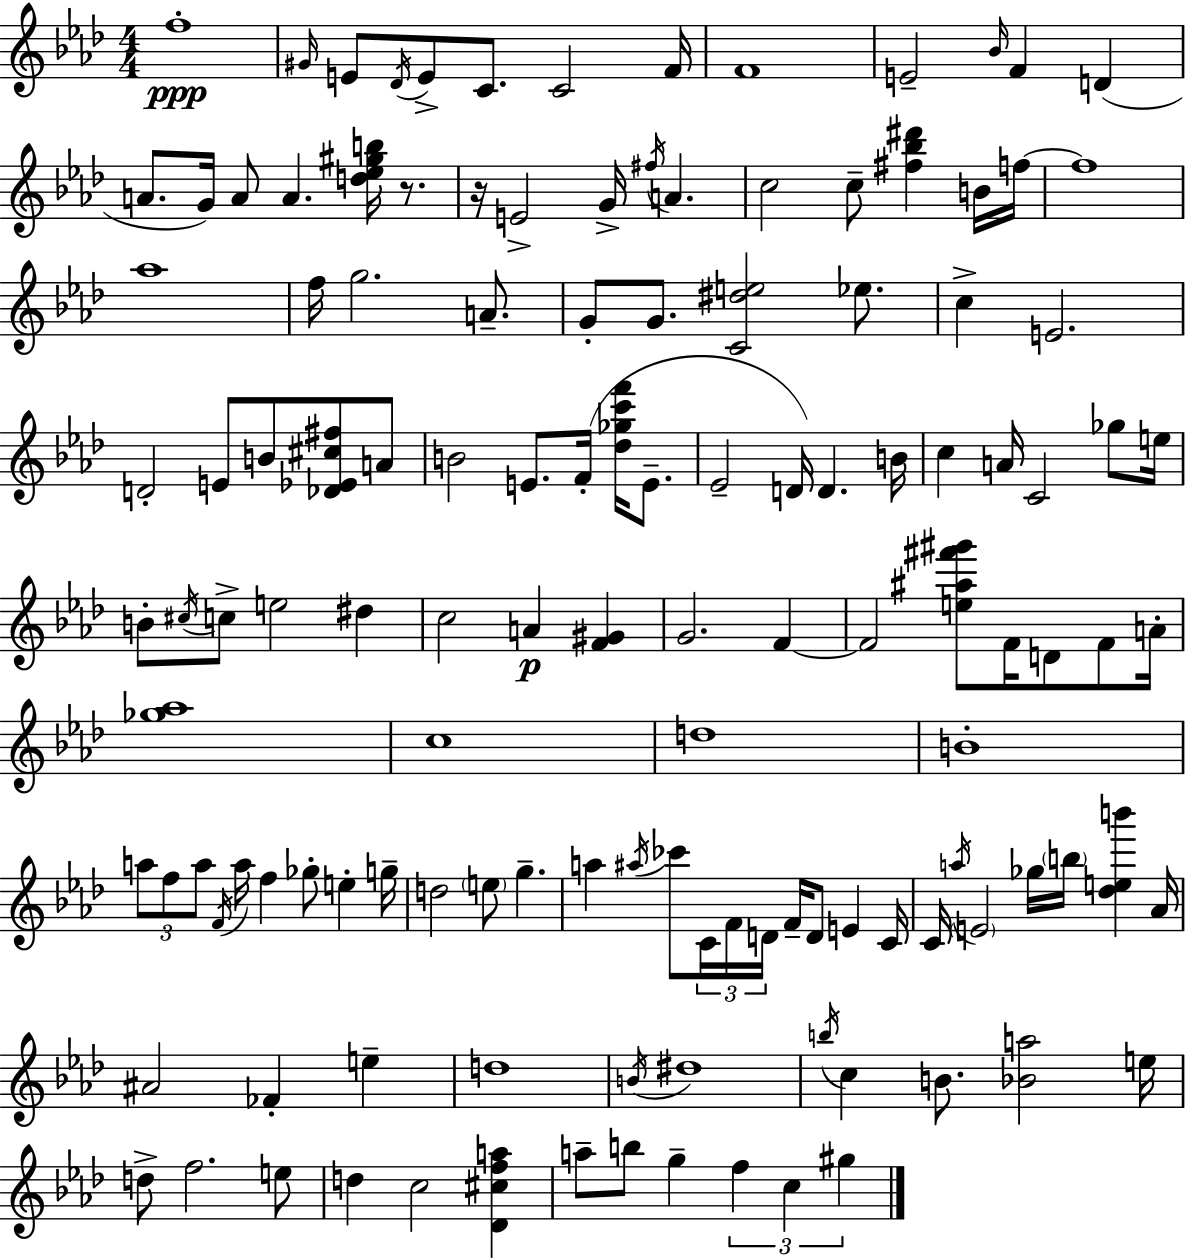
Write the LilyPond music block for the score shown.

{
  \clef treble
  \numericTimeSignature
  \time 4/4
  \key f \minor
  f''1-.\ppp | \grace { gis'16 } e'8 \acciaccatura { des'16 } e'8-> c'8. c'2 f'16 | f'1 | e'2-- \grace { bes'16 } f'4 d'4( | \break a'8. g'16) a'8 a'4. <d'' ees'' gis'' b''>16 r8. | r16 e'2-> g'16-> \acciaccatura { fis''16 } a'4. | c''2 c''8-- <fis'' bes'' dis'''>4 b'16 f''16~ | f''1 | \break aes''1 | f''16 g''2. a'8.-- | g'8-. g'8. <c' dis'' e''>2 ees''8. | c''4-> e'2. | \break d'2-. e'8 b'8 <des' ees' cis'' fis''>8 a'8 | b'2 e'8. f'16-.( <des'' ges'' c''' f'''>16 e'8.-- | ees'2-- d'16) d'4. b'16 | c''4 a'16 c'2 ges''8 e''16 | \break b'8-. \acciaccatura { cis''16 } c''8-> e''2 dis''4 | c''2 a'4\p <f' gis'>4 | g'2. f'4~ | f'2 <e'' ais'' fis''' gis'''>8 f'16 d'8 f'8 a'16-. | \break <ges'' aes''>1 | c''1 | d''1 | b'1-. | \break \tuplet 3/2 { a''8 f''8 a''8 } \acciaccatura { f'16 } a''16 f''4 ges''8-. e''4-. g''16-- | d''2 \parenthesize e''8 g''4.-- | a''4 \acciaccatura { ais''16 } ces'''8 \tuplet 3/2 { c'16 f'16 d'16 } f'16-- d'8 e'4 c'16 | c'16 \acciaccatura { a''16 } \parenthesize e'2 ges''16 \parenthesize b''16 <des'' e'' b'''>4 aes'16 | \break ais'2 fes'4-. e''4-- | d''1 | \acciaccatura { b'16 } dis''1 | \acciaccatura { b''16 } c''4 b'8. <bes' a''>2 e''16 | \break d''8-> f''2. e''8 | d''4 c''2 <des' cis'' f'' a''>4 | a''8-- b''8 g''4-- \tuplet 3/2 { f''4 c''4 gis''4 } | \bar "|."
}